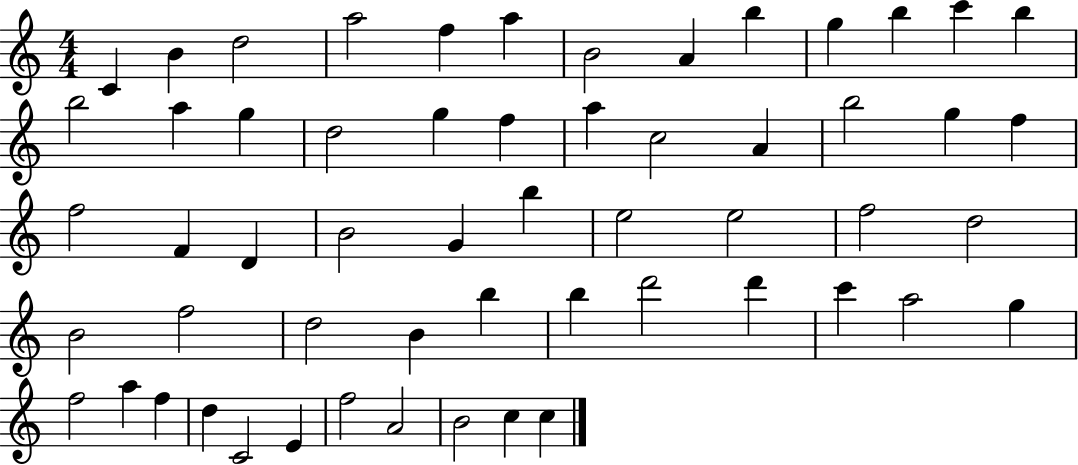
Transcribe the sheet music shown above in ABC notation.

X:1
T:
M:4/4
L:1/8
K:C
C2 B2 d4 | a4 f2 a2 | B4 A2 b2 | g2 b2 c'2 b2 |
b4 a2 g2 | d4 g2 f2 | a2 c4 A2 | b4 g2 f2 |
f4 F2 D2 | B4 G2 b2 | e4 e4 | f4 d4 |
B4 f4 | d4 B2 b2 | b2 d'4 d'2 | c'2 a4 g2 |
f4 a2 f2 | d2 C4 E2 | f4 A4 | B4 c2 c2 |]